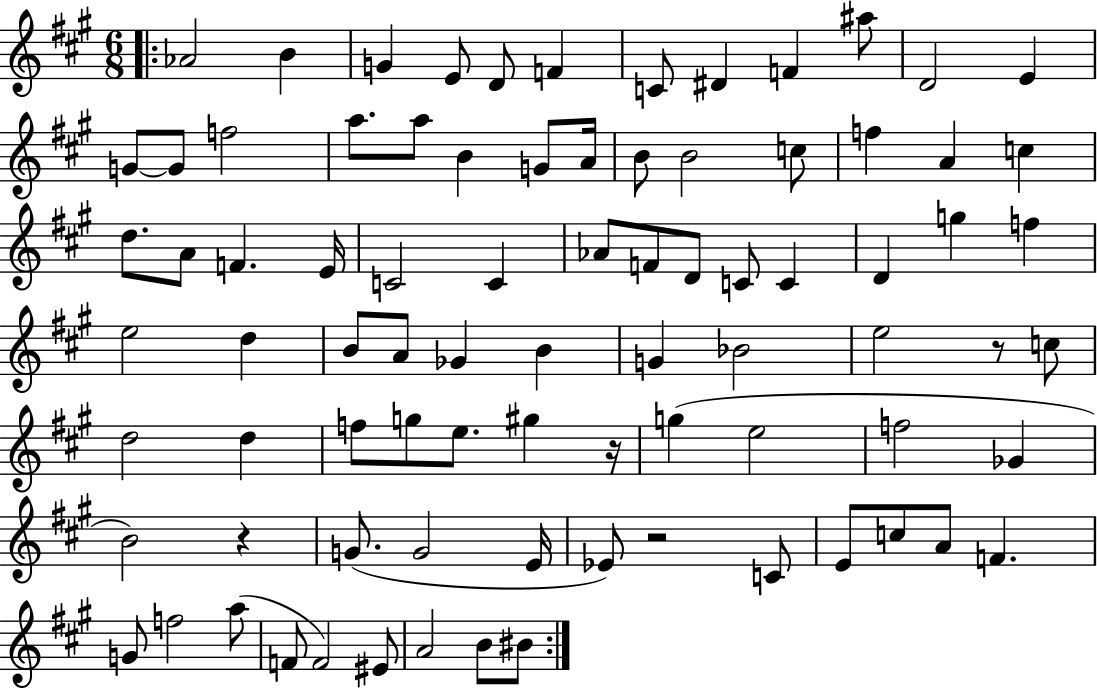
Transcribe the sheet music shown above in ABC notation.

X:1
T:
M:6/8
L:1/8
K:A
|: _A4 B2 | =G2 E D =F2 | =C ^D2 =F2 ^a | D4 E2 |
=G- =G =f4 | a3/2 a B2 =G A/2 | B B4 =c | =f2 A2 =c2 |
d3/2 A =F3 E/2 | =C4 =C2 | _A =F D =C =C2 | D2 =g2 =f2 |
e4 d2 | B A _G2 B2 | =G2 _B4 | e4 z =c |
d4 d2 | =f =g e3/2 ^g2 z/2 | (=g2 e4 | =f4 _G2 |
B4) z2 | (=G3/2 =G4 E/2 | _E) z4 =C | E =c A =F3 |
=G =f4 (a | =F =F4) ^E | A4 B ^B :|